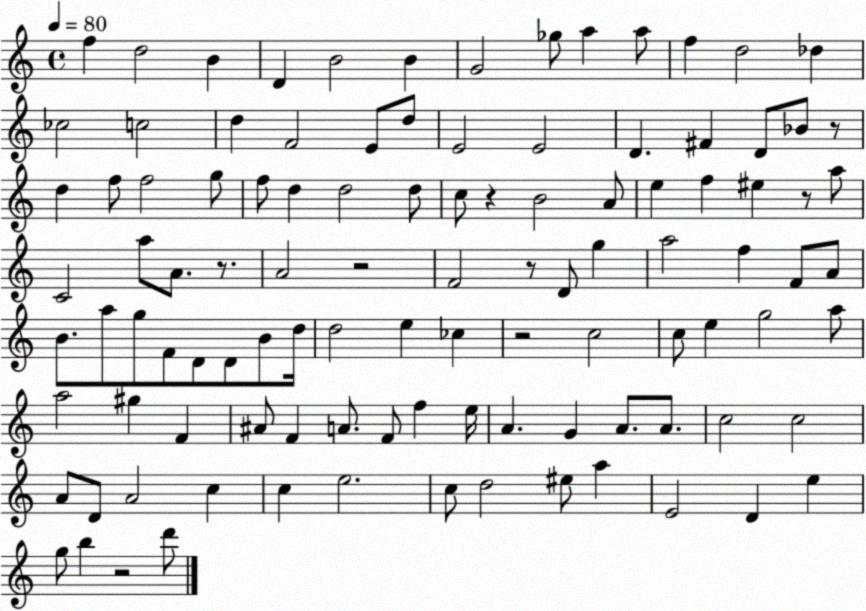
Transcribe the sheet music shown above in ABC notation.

X:1
T:
M:C
L:1/8
Q:1/4=80
K:C
f2 d4 B2 | D2 B4 B2 | G4 _g a2 a | f2 d4 _d2 |
_c4 =c4 | d2 F4 E d | E4 E4 | D3 ^F2 D _B z |
d2 f f4 g | f d2 d4 d | c z2 B4 A | e2 f2 ^e2 z a |
C4 a A3/2 z3/2 | A4 z4 | F4 z D g2 | a4 f2 F A |
B3/2 a g F D D B d/2 | d4 e2 _c2 | z4 c4 | c e2 g4 a |
a4 ^g2 F2 | ^A F2 =A3/2 F f2 e/2 | A3 G2 A3/2 A3/2 | c4 c4 |
A D A4 c2 | c2 e6 | c d4 ^e a2 | E4 D2 e2 |
g b2 z4 d' |]